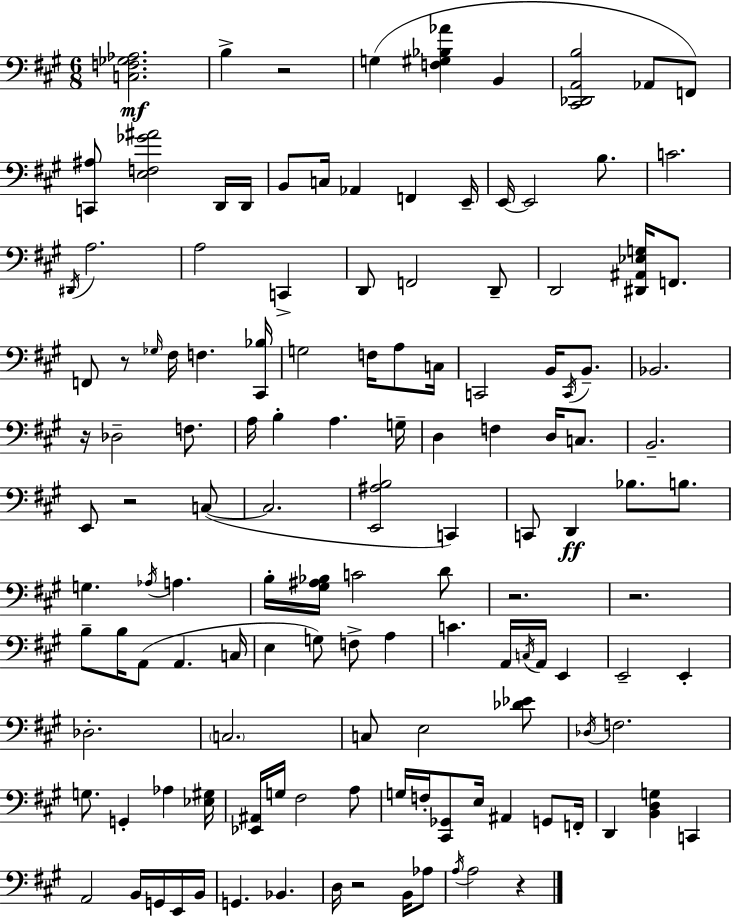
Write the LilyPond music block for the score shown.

{
  \clef bass
  \numericTimeSignature
  \time 6/8
  \key a \major
  <c f ges aes>2.\mf | b4-> r2 | g4( <f gis bes aes'>4 b,4 | <cis, des, a, b>2 aes,8 f,8) | \break <c, ais>8 <e f ges' ais'>2 d,16 d,16 | b,8 c16 aes,4 f,4 e,16-- | e,16~ e,2 b8. | c'2. | \break \acciaccatura { dis,16 } a2. | a2 c,4-> | d,8 f,2 d,8-- | d,2 <dis, ais, ees g>16 f,8. | \break f,8 r8 \grace { ges16 } fis16 f4. <cis, bes>16 | g2 f16 a8 c16 | c,2 b,16 \acciaccatura { c,16 } b,8.-- | bes,2. | \break r16 des2-- f8. | a16 b4-. a4. g16-- | d4 f4 d16 c8. | b,2.-- | \break e,8 r2 c8~( | c2. | <e, ais b>2 c,4) | c,8 d,4\ff bes8. b8. | \break g4. \acciaccatura { aes16 } a4. | b16-. <gis ais bes>16 c'2 d'8 | r2. | r2. | \break b8-- b16 a,8( a,4. c16 | e4 g8) f8-> a4 | c'4. a,16 \acciaccatura { c16 } a,16 e,4 | e,2-- e,4-. | \break des2.-. | \parenthesize c2. | c8 e2 <des' ees'>8 | \acciaccatura { des16 } f2. | \break g8. g,4-. aes4 <ees gis>16 | <ees, ais,>16 g16 fis2 a8 | g16 f16-. <cis, ges,>8 e16 ais,4 g,8 f,16-. | d,4 <b, d g>4 c,4 | \break a,2 b,16 g,16 e,16 b,16 | g,4. bes,4. | d16 r2 b,16 aes8 | \acciaccatura { a16 } a2 r4 | \break \bar "|."
}